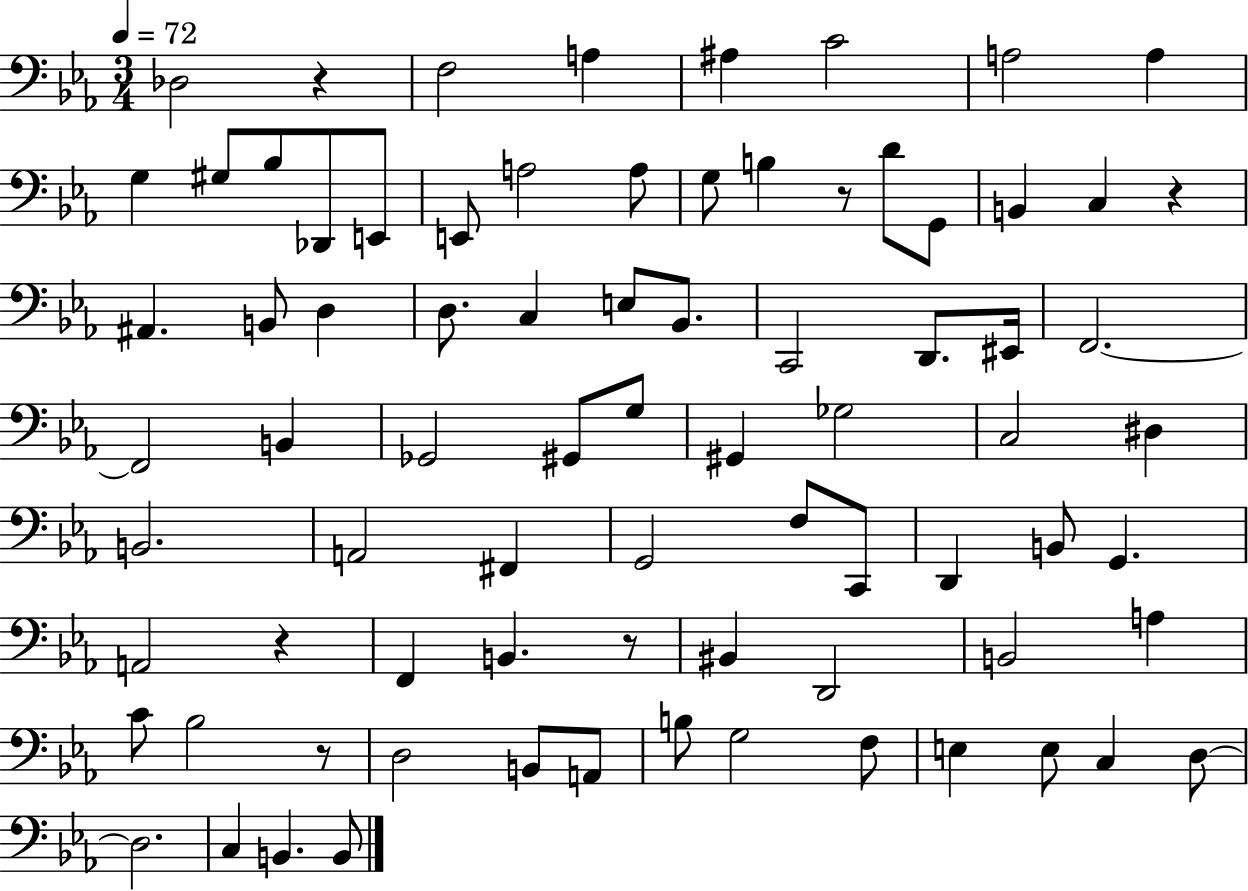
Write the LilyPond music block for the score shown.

{
  \clef bass
  \numericTimeSignature
  \time 3/4
  \key ees \major
  \tempo 4 = 72
  des2 r4 | f2 a4 | ais4 c'2 | a2 a4 | \break g4 gis8 bes8 des,8 e,8 | e,8 a2 a8 | g8 b4 r8 d'8 g,8 | b,4 c4 r4 | \break ais,4. b,8 d4 | d8. c4 e8 bes,8. | c,2 d,8. eis,16 | f,2.~ | \break f,2 b,4 | ges,2 gis,8 g8 | gis,4 ges2 | c2 dis4 | \break b,2. | a,2 fis,4 | g,2 f8 c,8 | d,4 b,8 g,4. | \break a,2 r4 | f,4 b,4. r8 | bis,4 d,2 | b,2 a4 | \break c'8 bes2 r8 | d2 b,8 a,8 | b8 g2 f8 | e4 e8 c4 d8~ | \break d2. | c4 b,4. b,8 | \bar "|."
}